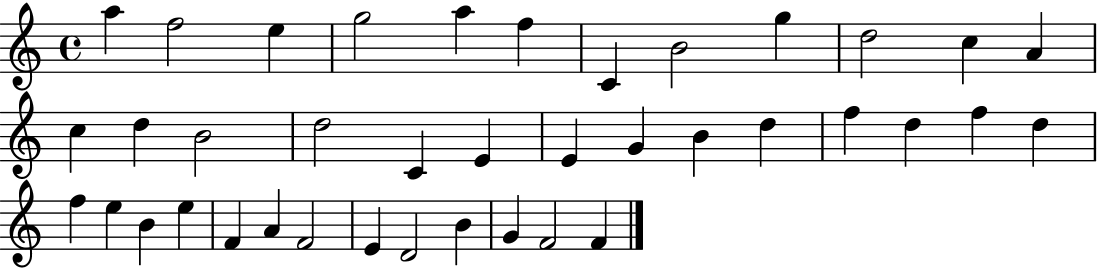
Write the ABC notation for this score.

X:1
T:
M:C
L:1/8
K:C
a2 f4 e2 | g4 a2 f2 | C2 B4 g2 | d4 c2 A2 |
c2 d2 B4 | d4 C2 E2 | E2 G2 B2 d2 | f2 d2 f2 d2 |
f2 e2 B2 e2 | F2 A2 F4 | E2 D4 B2 | G2 F4 F2 |]